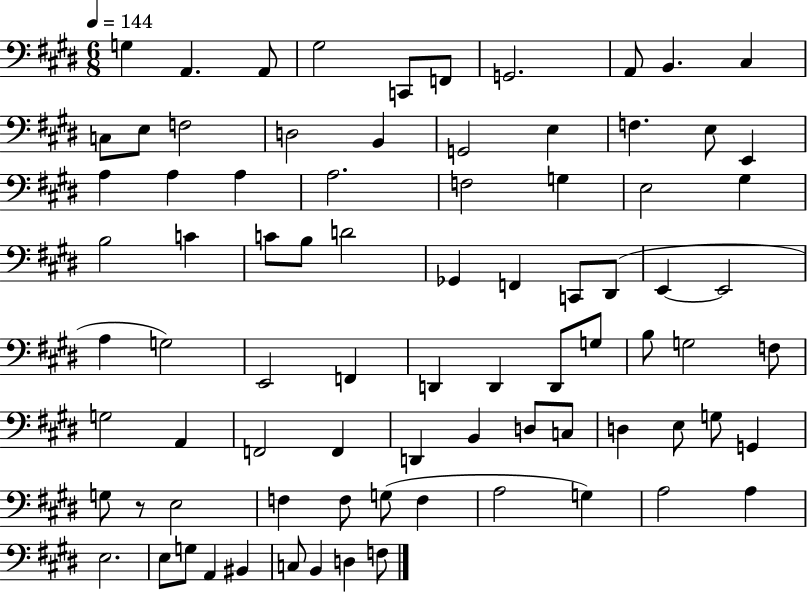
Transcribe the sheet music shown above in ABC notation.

X:1
T:
M:6/8
L:1/8
Q:1/4=144
K:E clef=bass
=G,2 A,,3 A,, | G,4 =C,, =F,, | =G,,6 | A,, B,,3 C,2 |
=C, E, =F,4 | =D,4 B,,2 | =G,,4 E,2 | =F,3 E, E,,2 |
A,2 A,2 A,2 | A,6 | =F,4 =G,2 | E,4 G,2 |
B,4 =C2 | =C B, =D4 | _G,,2 =F,,2 =C,, (D,, | E,,2- E,,4 |
A,2 =G,4) | E,,4 =F,,2 | =D,,2 =D,,2 =D,, =G, | B, =G,4 =F, |
=G,4 A,,2 | =F,,4 =F,,2 | =D,,2 B,,2 =D, =C, | =D,2 E, =G, =G,,2 |
=G, z E,4 | =F,2 =F, (=G, =F,2 | A,4 =G,2) | A,4 A,2 |
E,6 | E, =G, A,,2 ^B,,2 | =C, B,,2 =D,2 =F, |]